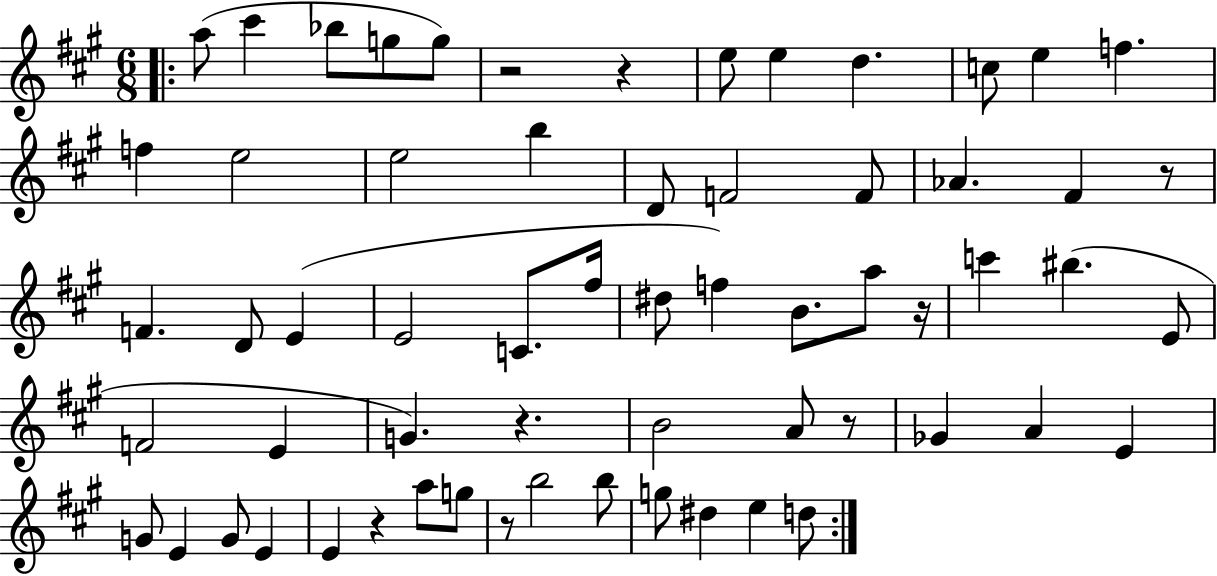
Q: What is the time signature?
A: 6/8